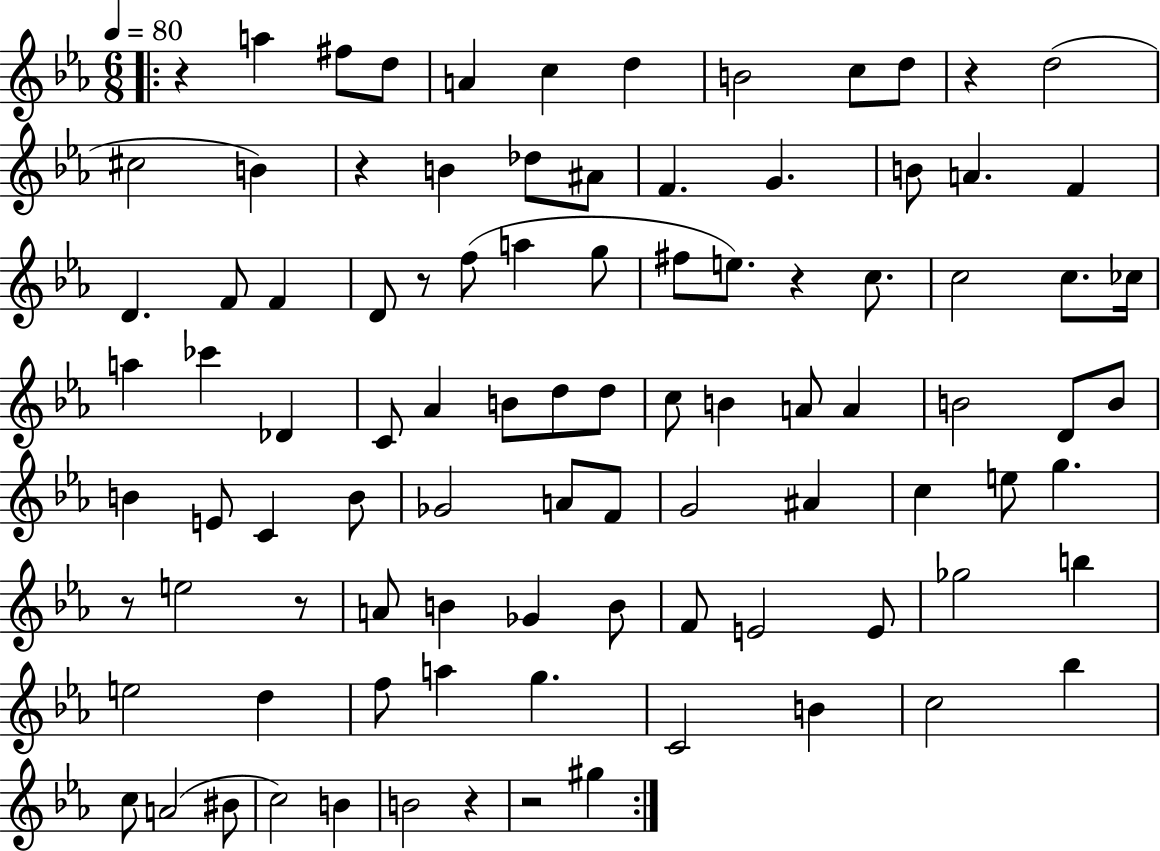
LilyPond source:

{
  \clef treble
  \numericTimeSignature
  \time 6/8
  \key ees \major
  \tempo 4 = 80
  \repeat volta 2 { \bar ".|:" r4 a''4 fis''8 d''8 | a'4 c''4 d''4 | b'2 c''8 d''8 | r4 d''2( | \break cis''2 b'4) | r4 b'4 des''8 ais'8 | f'4. g'4. | b'8 a'4. f'4 | \break d'4. f'8 f'4 | d'8 r8 f''8( a''4 g''8 | fis''8 e''8.) r4 c''8. | c''2 c''8. ces''16 | \break a''4 ces'''4 des'4 | c'8 aes'4 b'8 d''8 d''8 | c''8 b'4 a'8 a'4 | b'2 d'8 b'8 | \break b'4 e'8 c'4 b'8 | ges'2 a'8 f'8 | g'2 ais'4 | c''4 e''8 g''4. | \break r8 e''2 r8 | a'8 b'4 ges'4 b'8 | f'8 e'2 e'8 | ges''2 b''4 | \break e''2 d''4 | f''8 a''4 g''4. | c'2 b'4 | c''2 bes''4 | \break c''8 a'2( bis'8 | c''2) b'4 | b'2 r4 | r2 gis''4 | \break }
}